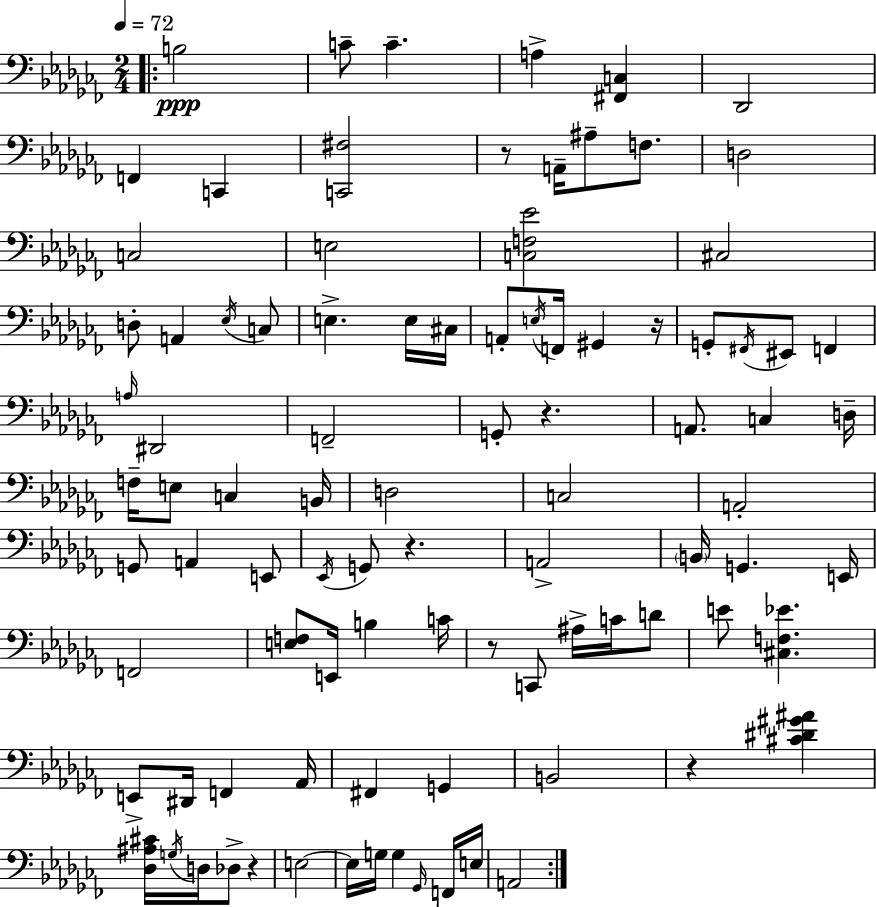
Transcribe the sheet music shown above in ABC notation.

X:1
T:
M:2/4
L:1/8
Q:1/4=72
K:Abm clef=bass
|: !ppp!=B,4 | !tenuto!=C !tenuto!=C3 | !accent!=A,2 [^F,,=C,]2 | D,,4 |
=F,,2 =C,,2 | [=C,,^F,]4 | z !tenuto!=A,,/2 !tenuto!^A, =F,3/2 | =D,4 |
=C,4 | =E,4 | [=C,=F,E]4 | ^C,4 |
.=D, =A,,2 {/E,/2} =C, | !accent!=E,3 =E,/2 ^C,/2 | .=A,, {/=E,/2} =F,,/2 ^G,,2 z/2 | .=G,, {/^F,,/2} ^E,, =F,,2 |
{=A,/2} ^D,,4 | !tenuto!=F,,4 | .=G,, z3 | =A,,3/2 =C,2 !tenuto!=D,/2 |
!tenuto!=F,/2 =E, =C,2 =B,,/2 | =D,4 | =C,4 | .=A,,4 |
=G,, =A,,2 =E,, | {/E,,/2} =G,, z3 | !accent!=A,,4 | =B,,/2 =G,,3 =E,,/2 |
=F,,4 | [=E,=F,] =E,,/2 =B,2 =C/2 | z =C,, !accent!^A,/2 =C/2 =D | =E [^C,=F,_E]3 |
!accent!=E,, ^D,,/2 =F,,2 A,,/2 | ^F,,2 =G,,2 | =B,,4 | z2 [^C^D^G^A]2 |
[D,^A,^C]/2 {/=G,/2} =D,/2 !accent!_D, z2 | =E,4- | =E,/2 =G,/2 =G,2 {_G,,/2} =F,,/2 =E,/2 | =A,,4 :|